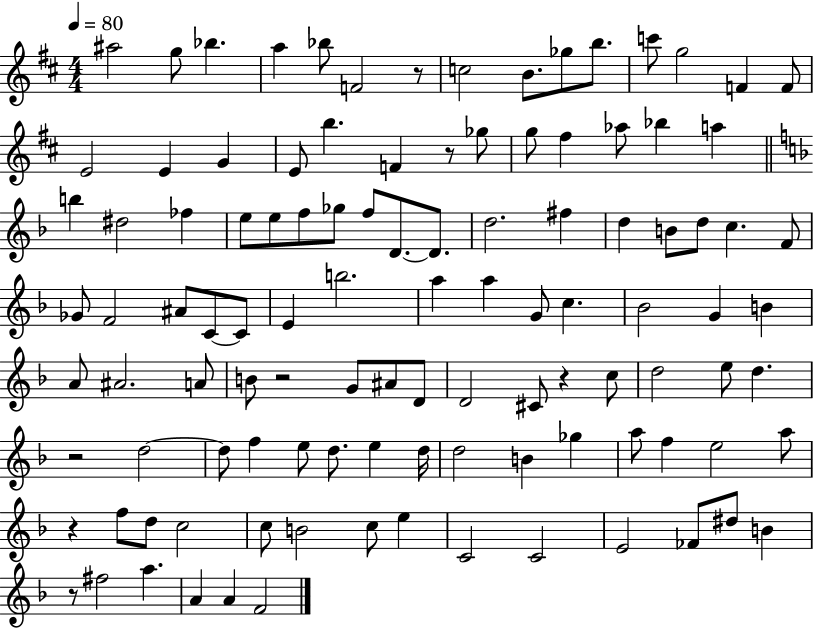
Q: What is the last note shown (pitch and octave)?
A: F4